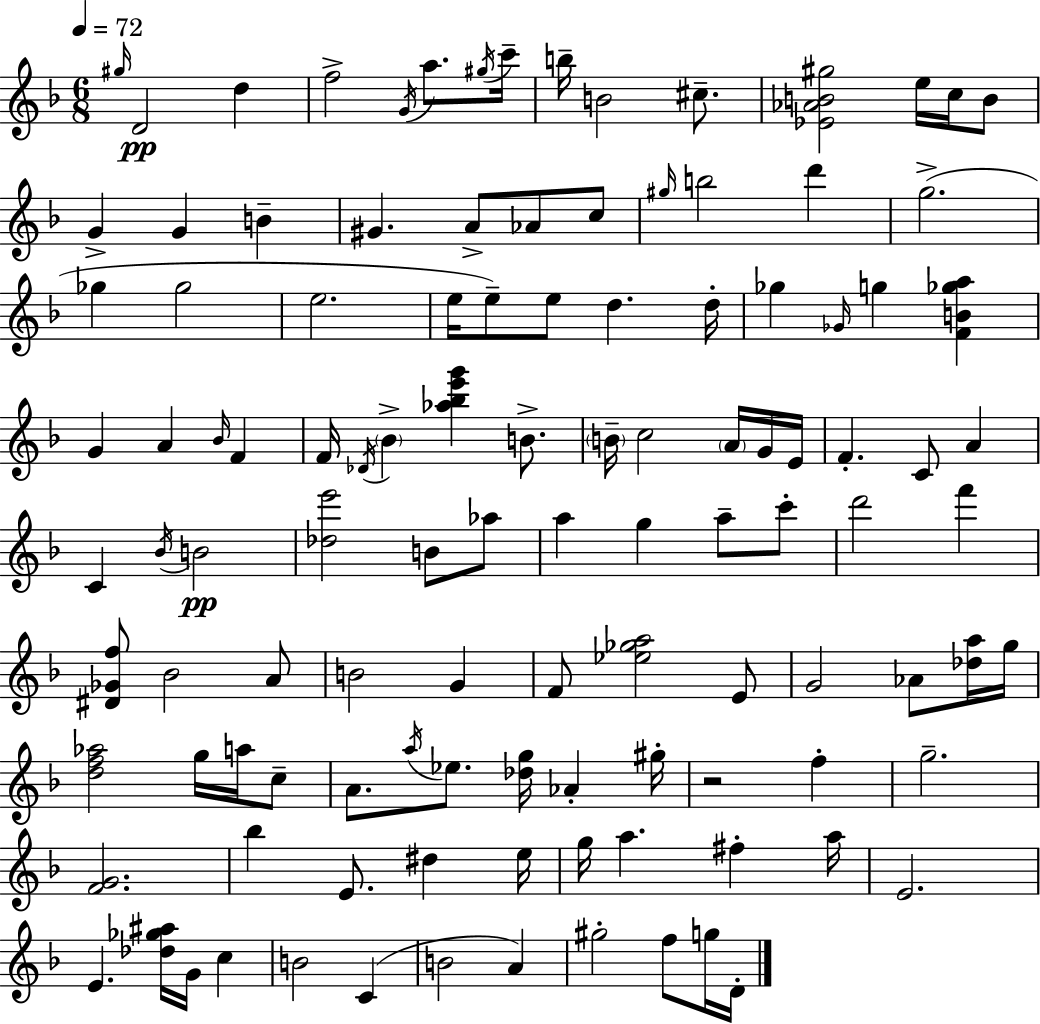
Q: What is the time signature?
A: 6/8